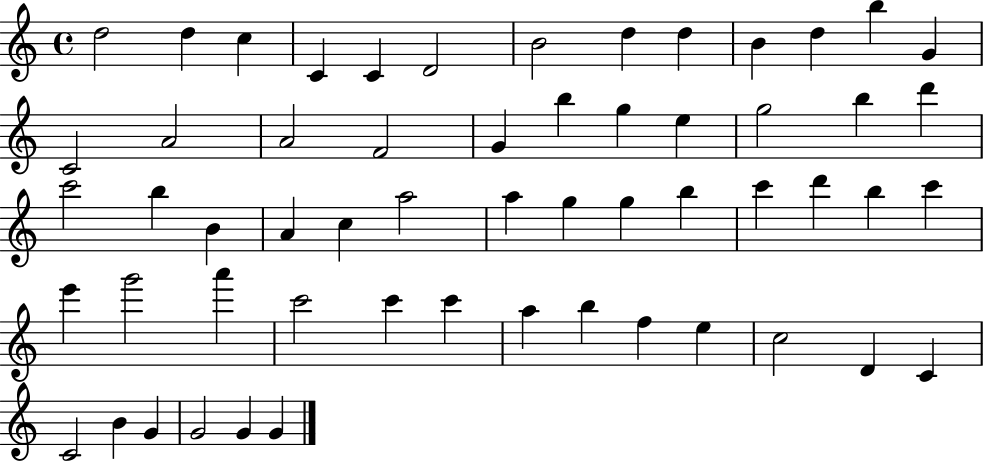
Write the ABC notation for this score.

X:1
T:
M:C
L:1/8
K:C
d4 d2 c2 | C2 C2 D4 | B4 d2 d2 | B2 d2 b2 G2 |
C4 A4 | A4 F4 | G2 b2 g2 e2 | g4 b2 d'2 |
c'4 b2 B2 | A2 c2 a4 | a2 g2 g2 b2 | c'2 d'2 b2 c'2 |
e'2 g'4 a'2 | c'4 c'2 c'2 | a2 b2 f2 e2 | c4 D2 C2 |
C4 B2 G2 | G4 G2 G2 |]